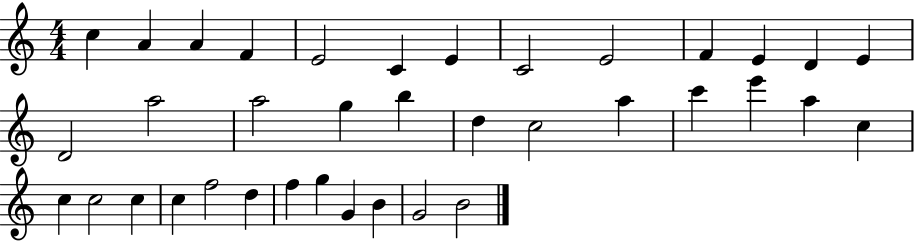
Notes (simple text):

C5/q A4/q A4/q F4/q E4/h C4/q E4/q C4/h E4/h F4/q E4/q D4/q E4/q D4/h A5/h A5/h G5/q B5/q D5/q C5/h A5/q C6/q E6/q A5/q C5/q C5/q C5/h C5/q C5/q F5/h D5/q F5/q G5/q G4/q B4/q G4/h B4/h